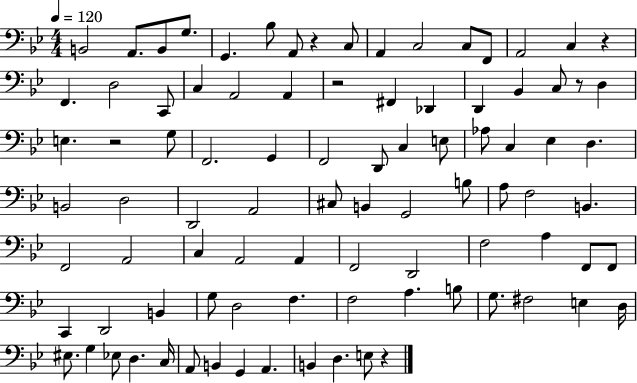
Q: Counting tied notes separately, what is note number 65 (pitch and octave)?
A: D3